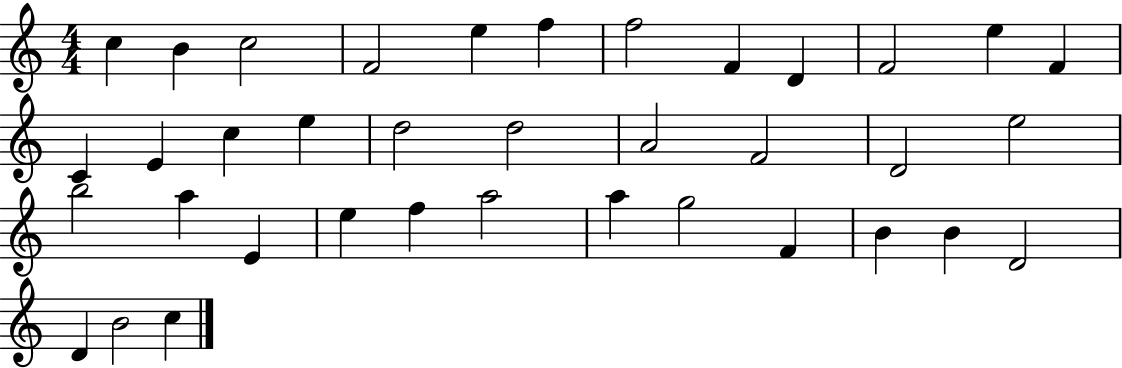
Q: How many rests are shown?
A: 0